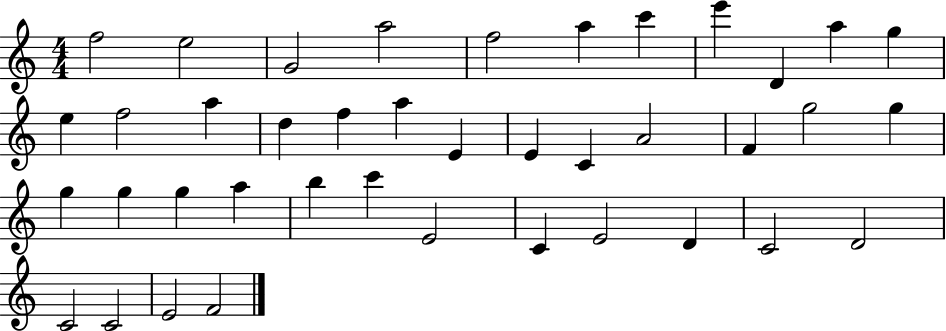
{
  \clef treble
  \numericTimeSignature
  \time 4/4
  \key c \major
  f''2 e''2 | g'2 a''2 | f''2 a''4 c'''4 | e'''4 d'4 a''4 g''4 | \break e''4 f''2 a''4 | d''4 f''4 a''4 e'4 | e'4 c'4 a'2 | f'4 g''2 g''4 | \break g''4 g''4 g''4 a''4 | b''4 c'''4 e'2 | c'4 e'2 d'4 | c'2 d'2 | \break c'2 c'2 | e'2 f'2 | \bar "|."
}